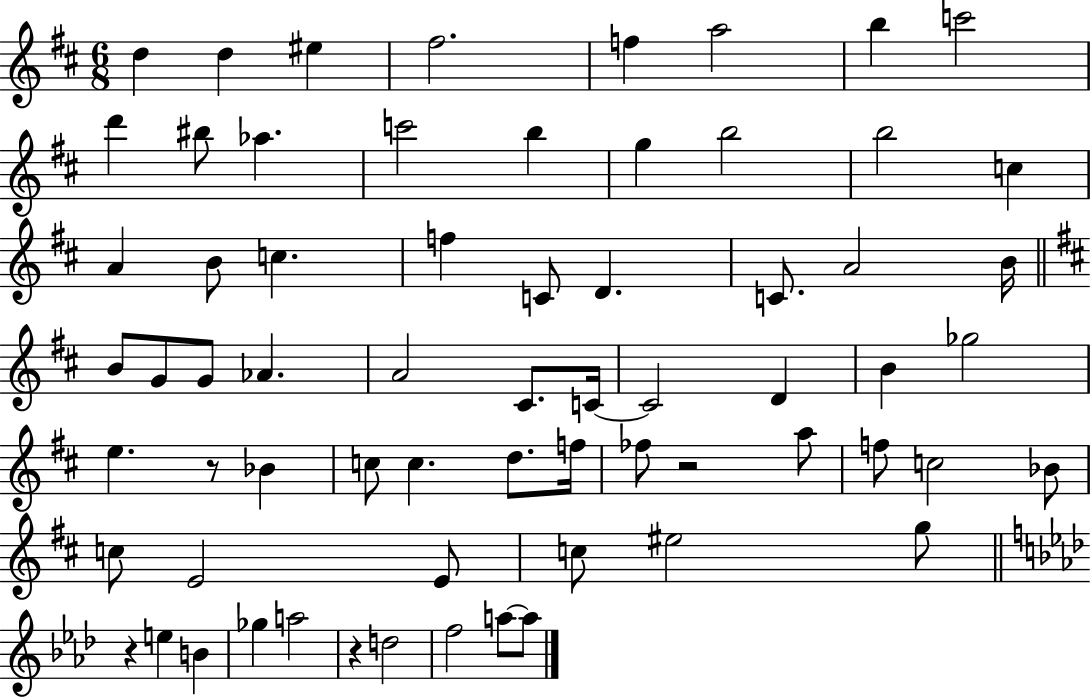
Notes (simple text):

D5/q D5/q E#5/q F#5/h. F5/q A5/h B5/q C6/h D6/q B#5/e Ab5/q. C6/h B5/q G5/q B5/h B5/h C5/q A4/q B4/e C5/q. F5/q C4/e D4/q. C4/e. A4/h B4/s B4/e G4/e G4/e Ab4/q. A4/h C#4/e. C4/s C4/h D4/q B4/q Gb5/h E5/q. R/e Bb4/q C5/e C5/q. D5/e. F5/s Fb5/e R/h A5/e F5/e C5/h Bb4/e C5/e E4/h E4/e C5/e E#5/h G5/e R/q E5/q B4/q Gb5/q A5/h R/q D5/h F5/h A5/e A5/e